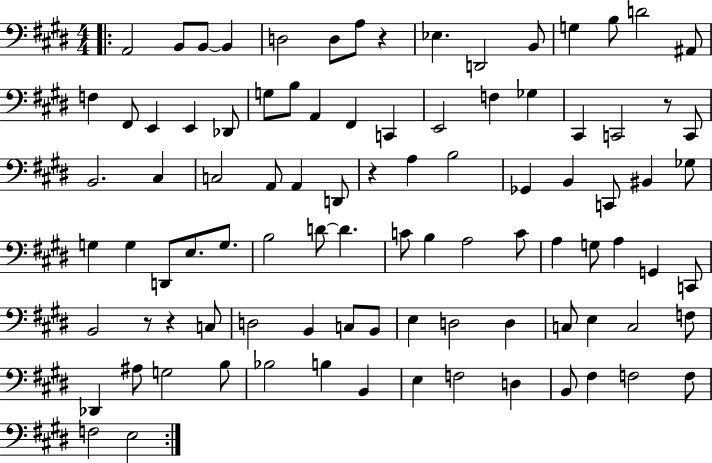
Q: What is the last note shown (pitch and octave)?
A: E3